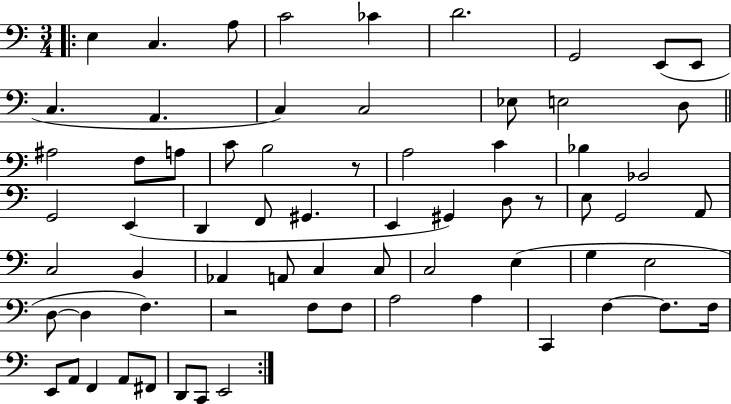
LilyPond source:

{
  \clef bass
  \numericTimeSignature
  \time 3/4
  \key c \major
  \repeat volta 2 { \bar ".|:" e4 c4. a8 | c'2 ces'4 | d'2. | g,2 e,8( e,8 | \break c4. a,4. | c4) c2 | ees8 e2 d8 | \bar "||" \break \key c \major ais2 f8 a8 | c'8 b2 r8 | a2 c'4 | bes4 bes,2 | \break g,2 e,4( | d,4 f,8 gis,4. | e,4 gis,4) d8 r8 | e8 g,2 a,8 | \break c2 b,4 | aes,4 a,8 c4 c8 | c2 e4( | g4 e2 | \break d8~ d4 f4.) | r2 f8 f8 | a2 a4 | c,4 f4~ f8. f16 | \break e,8 a,8 f,4 a,8 fis,8 | d,8 c,8 e,2 | }
}